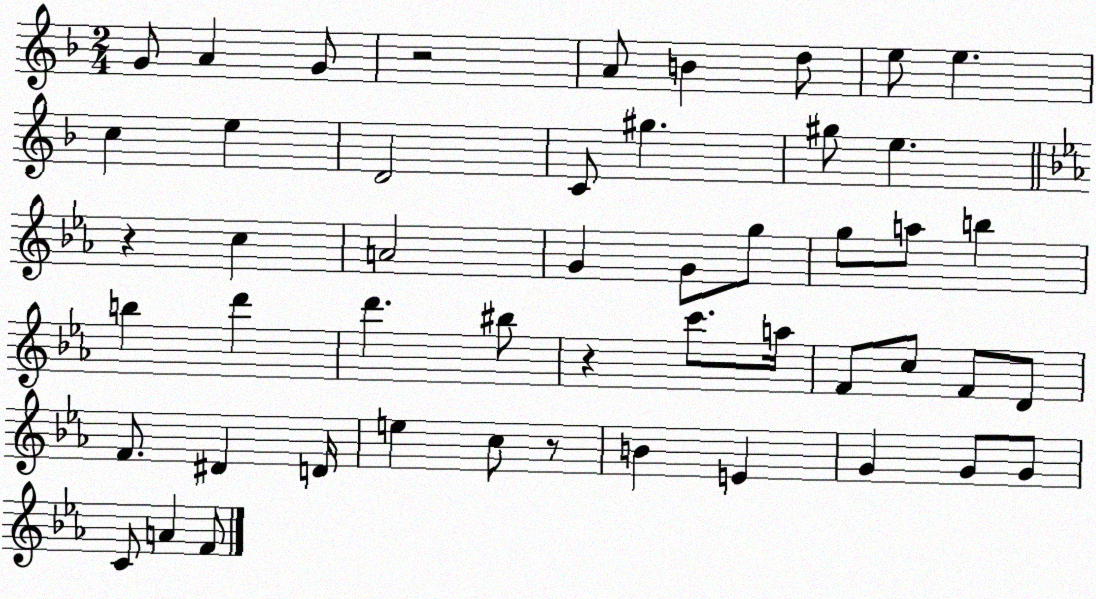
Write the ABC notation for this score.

X:1
T:
M:2/4
L:1/8
K:F
G A2 G | z4 | A =B2 d | e e3 |
c2 e2 | D4 | C ^g3 | ^g e3 ||
K:Cm
z2 c2 | =A4 | G2 G g | g =a =b2 |
=b2 d'2 | d'3 ^b | z2 c'3/2 =a/2 | F c F D |
F3/2 ^D2 =D/2 | =e2 c z | =B2 =E2 | G2 G G |
C =A2 F |]